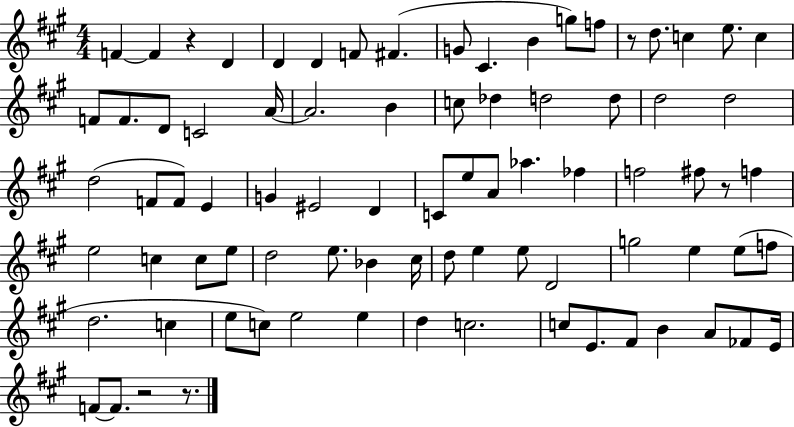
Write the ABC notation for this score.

X:1
T:
M:4/4
L:1/8
K:A
=F2- =F2 z2 D2 | D2 D2 =F (^F3 | =G C3 B2 =g) =f | z d3/2 =c2 e3/2 =c2 |
=F =F3/2 D =C4 A/2- | A6 B2 | =c _d2 =d4 =d | d4 d4 |
(d4 =F =F) E2 | =G2 ^E4 D2 | =C e A _a3 _f2 | =f4 ^f z =f2 |
e4 =c2 =c e | d4 e3/2 _B2 c/2 | d e2 e D4 | =g4 e2 (e =f |
d6 =c2 | e =c) e4 e2 | d2 =c6 | =c E3/2 F B2 A _F E/2 |
=F- =F3/2 z4 z3/2 |]